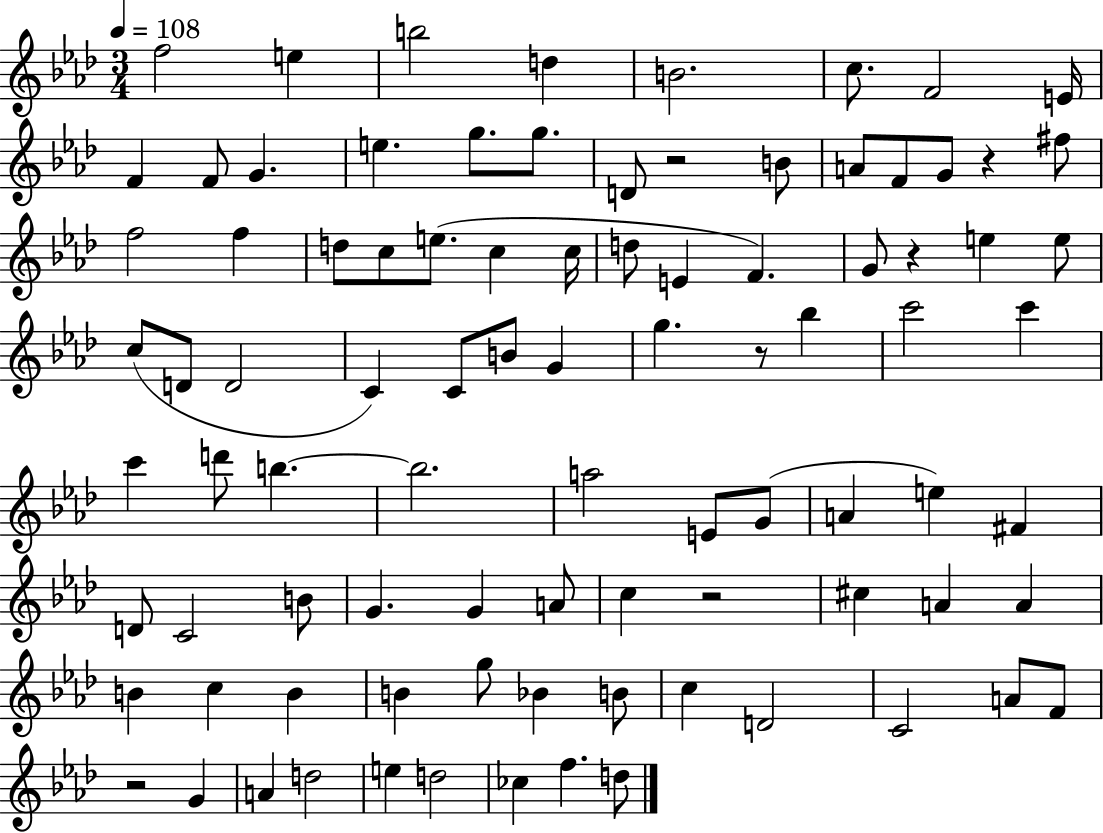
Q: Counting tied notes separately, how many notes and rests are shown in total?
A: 90